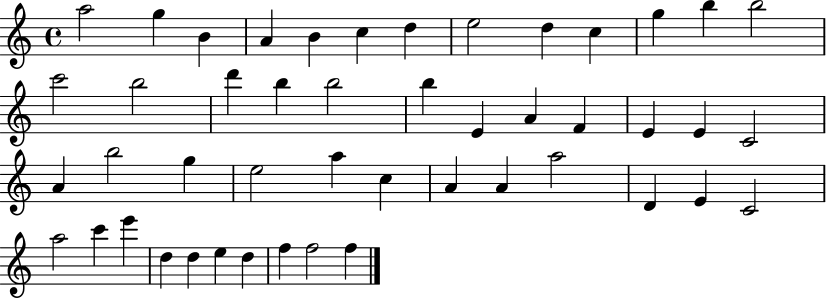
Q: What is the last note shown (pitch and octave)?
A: F5